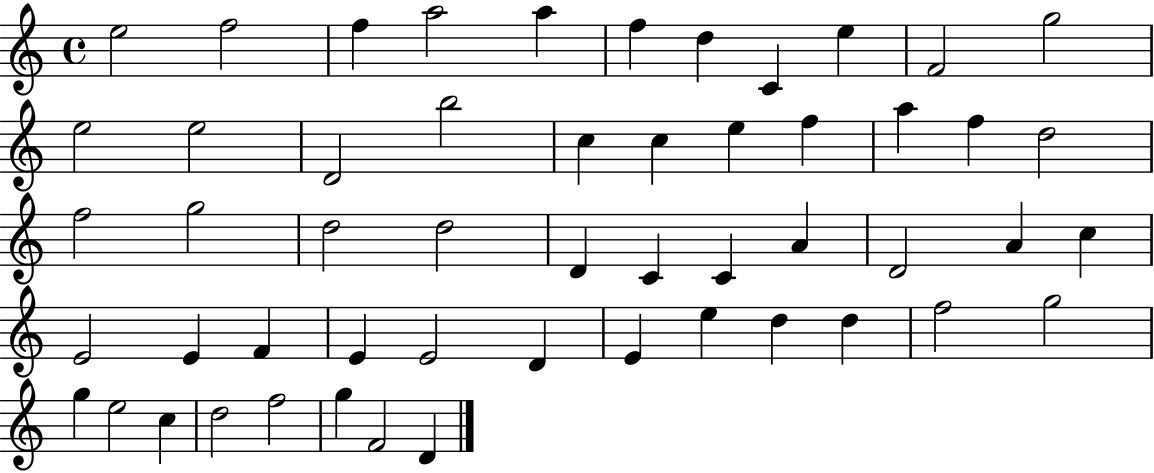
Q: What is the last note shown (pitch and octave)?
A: D4